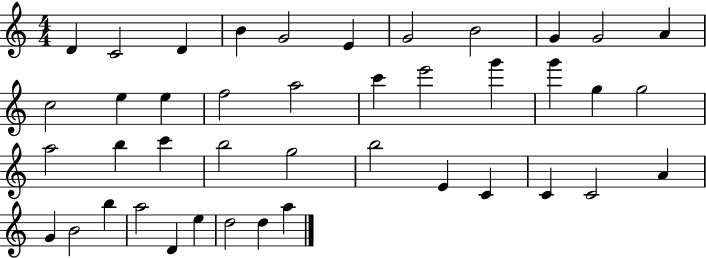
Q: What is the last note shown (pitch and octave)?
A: A5